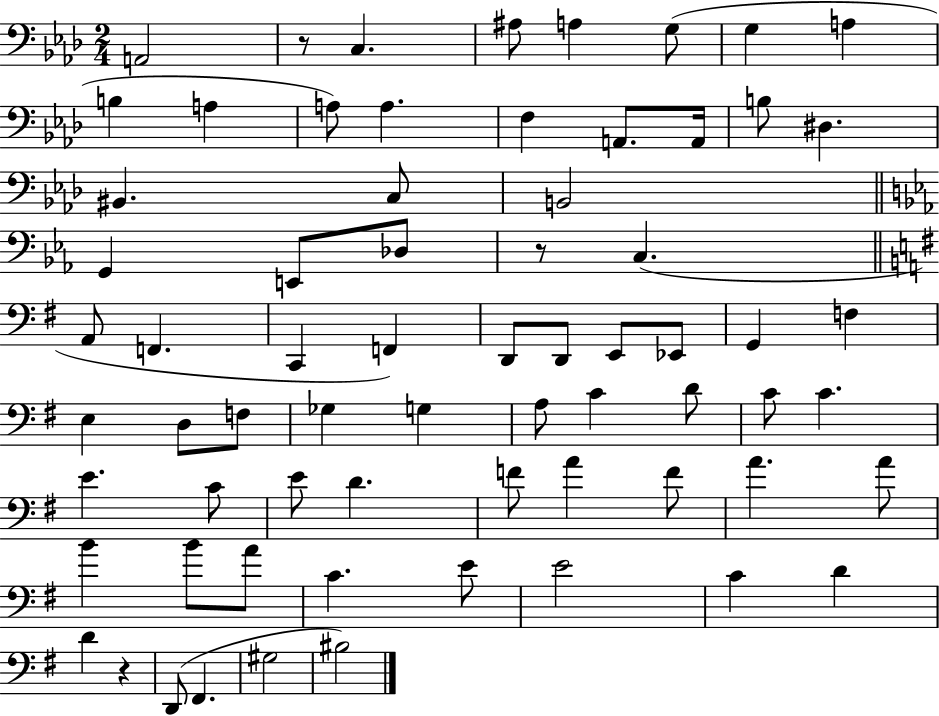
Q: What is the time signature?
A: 2/4